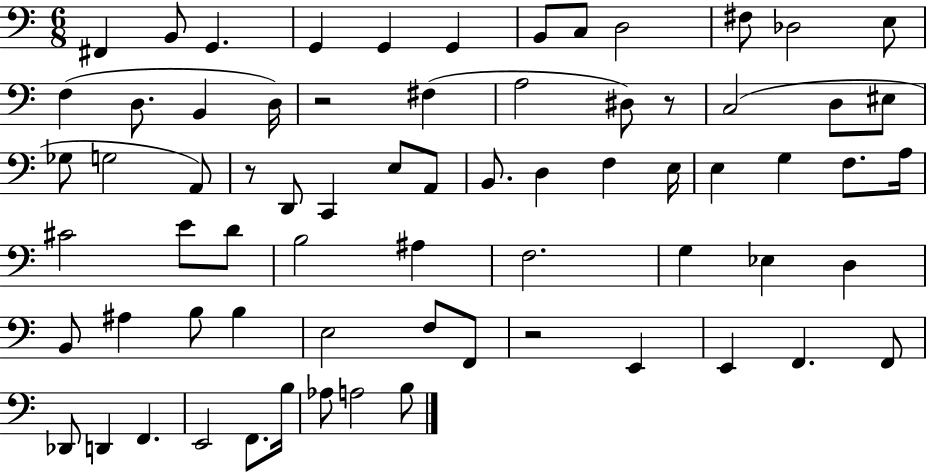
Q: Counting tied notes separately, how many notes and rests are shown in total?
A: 70